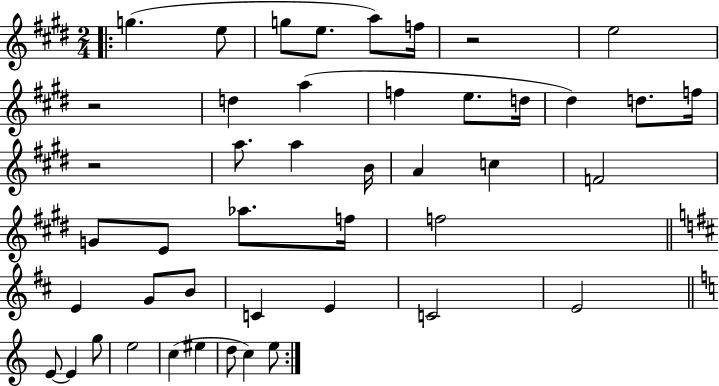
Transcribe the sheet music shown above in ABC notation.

X:1
T:
M:2/4
L:1/8
K:E
|: (=g3 e | =g e3/2 a) =f/2 | z4 | e4 |
z4 | =d2 (a2 | =f2 e3/2 =d/2 | d2) =d3/2 =f/2 |
z4 | a3/2 a2 B/2 | A2 =c2 | =F4 |
=G E _a3/2 =f/2 | =f4 ||
K:D
E2 G B | =C2 E2 | =C4 | E4 ||
K:C
E- E2 g | e4 | (c2 ^e2 | d c2) e :|